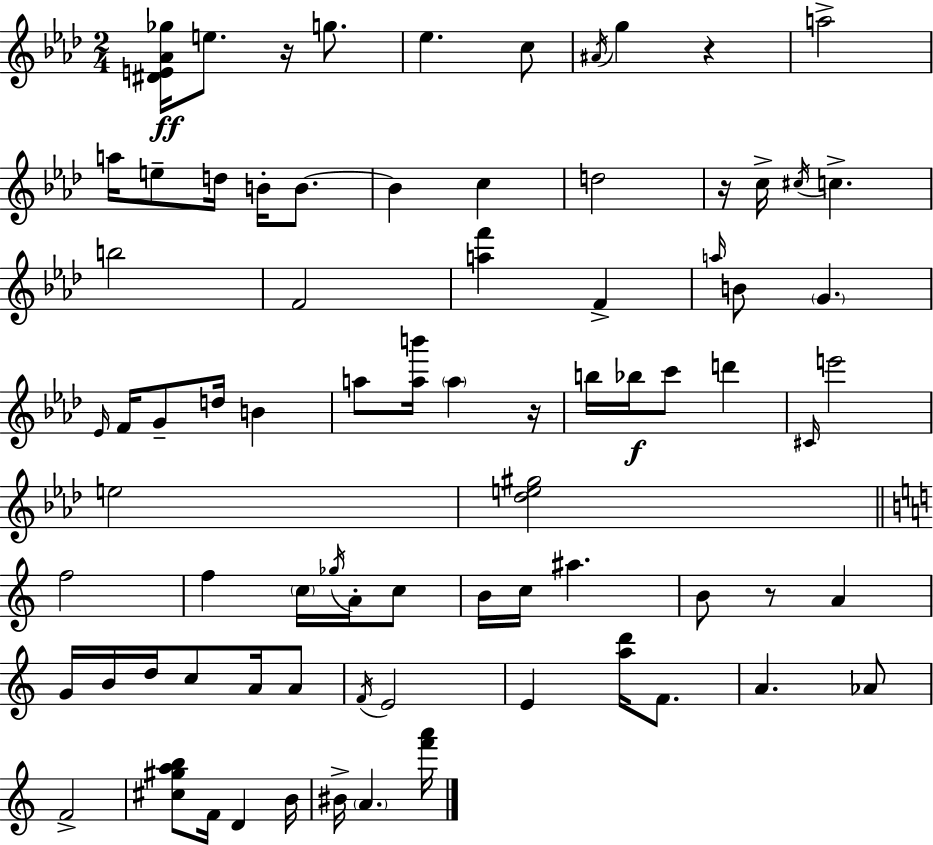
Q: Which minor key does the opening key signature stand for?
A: F minor